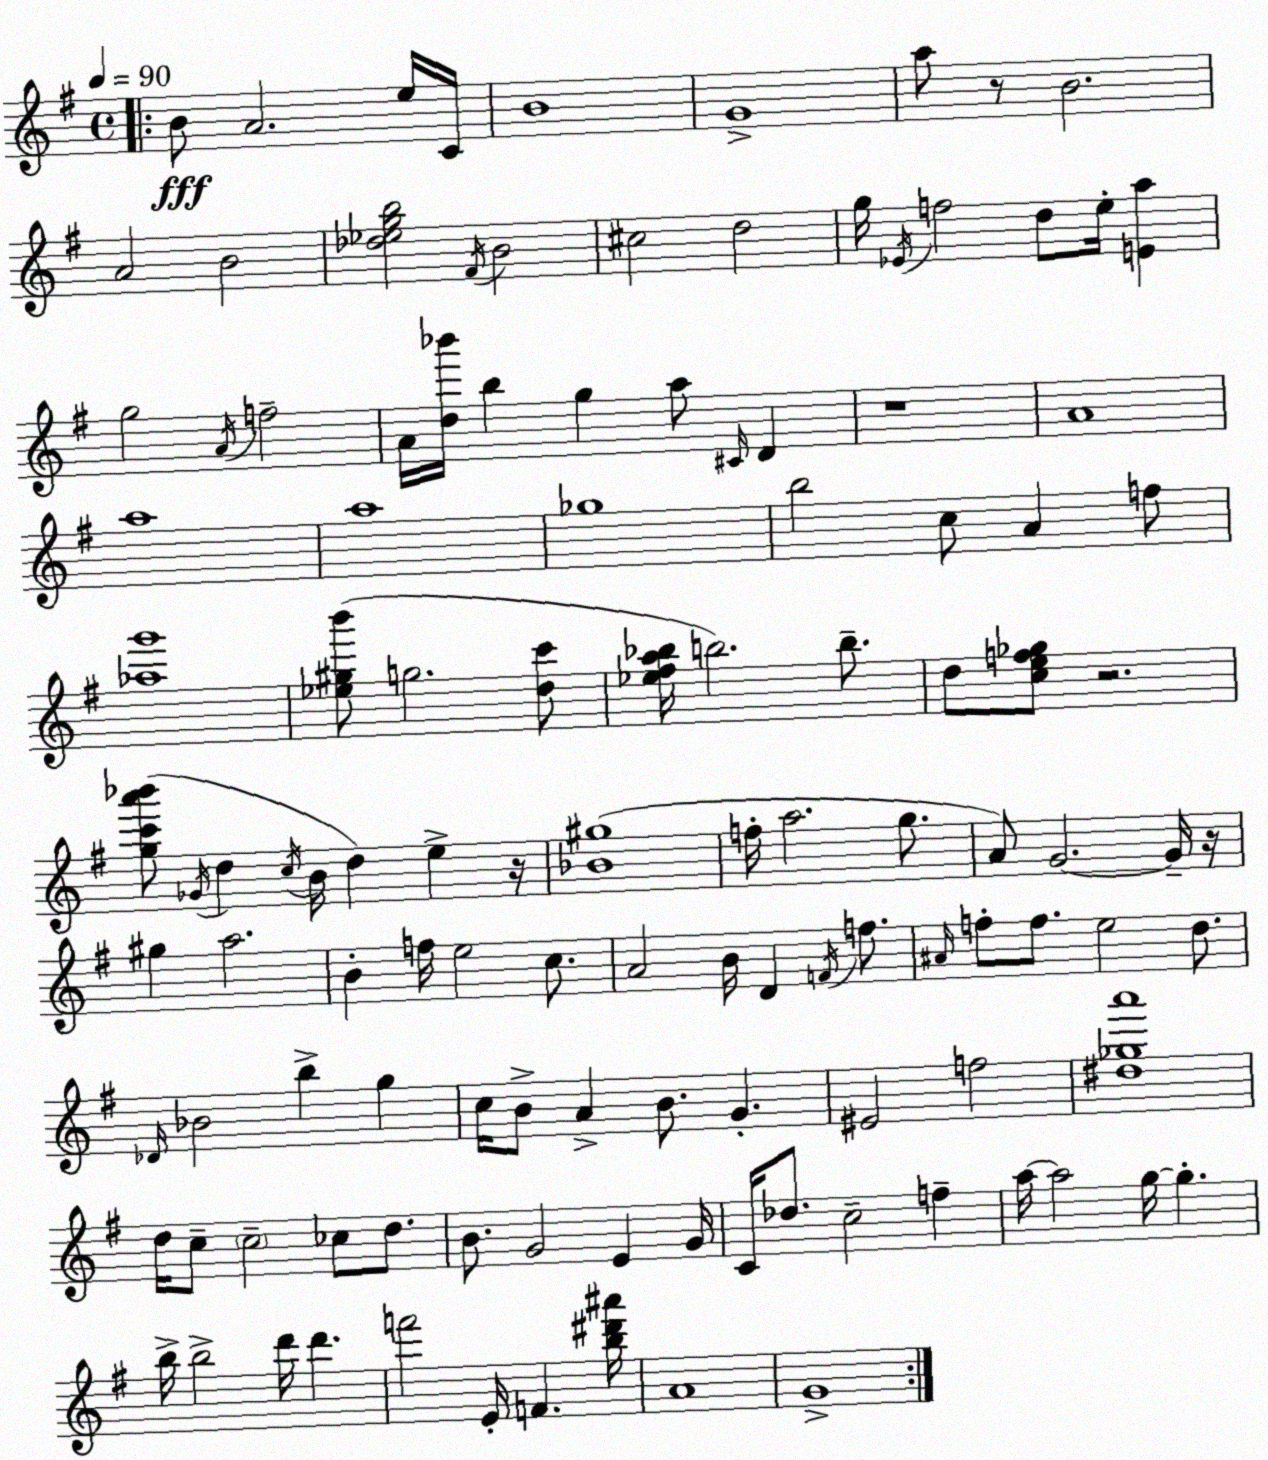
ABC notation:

X:1
T:
M:C
L:1/8
Q:1/4=90
K:G
|: !fff!B A6 e/2 C/2 | B8 | !accent!G8 | a z B6 |
A4 B4 | [_d_egb]4 {/F/2} B4 | ^c4 d4 | g/2 {/_E/2} =f4 d .=e/2 [=Ea]2 |
g4 {/A/2} !tenuto!=f4 | A/2 [d_b']/2 =b2 g2 a {^C/2} D2 | z8 | A8 |
a8 | a8 | _g8 | b4 c A2 =f |
[_ag']8 | ([_e^gb'] =g6 [dc'] | [_efa_b]/2 =b6) !tenuto!=b3/2 | d [ce=f_g] z6 |
([gc'a'_b'] {/_G/2} d2 {/c/2} =B/2 d2) !accent!e2 z/2 | ([_B^g]8 | .=f/2 a6 g3/2 | A) G6- !tenuto!G/2 z/2 |
^g2 a6 | .B2 =f/2 e4 c3/2 | A4 B/2 D2 {/=F/2} =f3/2 | {^A/2} .=f =f3/2 e4 d3/2 |
{_D/2} _B4 !accent!=b2 g2 | c/2 !accent!B !accent!A2 B3/2 .G3 | ^E4 =f4 | [^d_ga']8 |
d/2 !tenuto!c !tenuto!c4 _c d3/2 | B3/2 G4 E2 G/2 | C/2 _d3/2 !tenuto!c4 !tenuto!=f2 | a/2- a4 g/2- .g3 |
!accent!b/2 !accent!b4 d'/2 d'3 | =f'4 .E/2 =F3 [b^d'^a']/2 | A8 | !accent!G8 :|